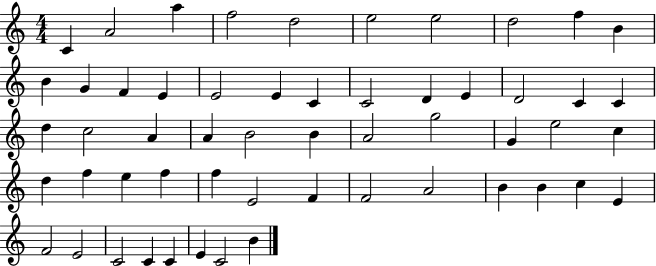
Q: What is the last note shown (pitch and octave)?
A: B4